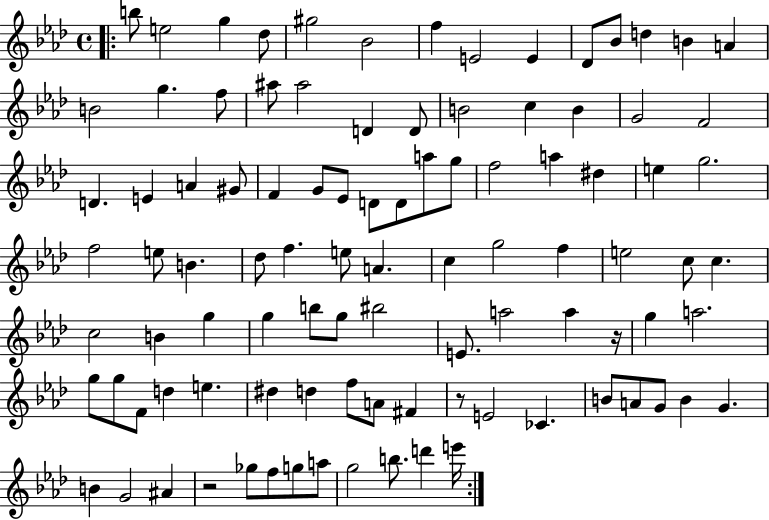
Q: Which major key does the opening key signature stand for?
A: Ab major